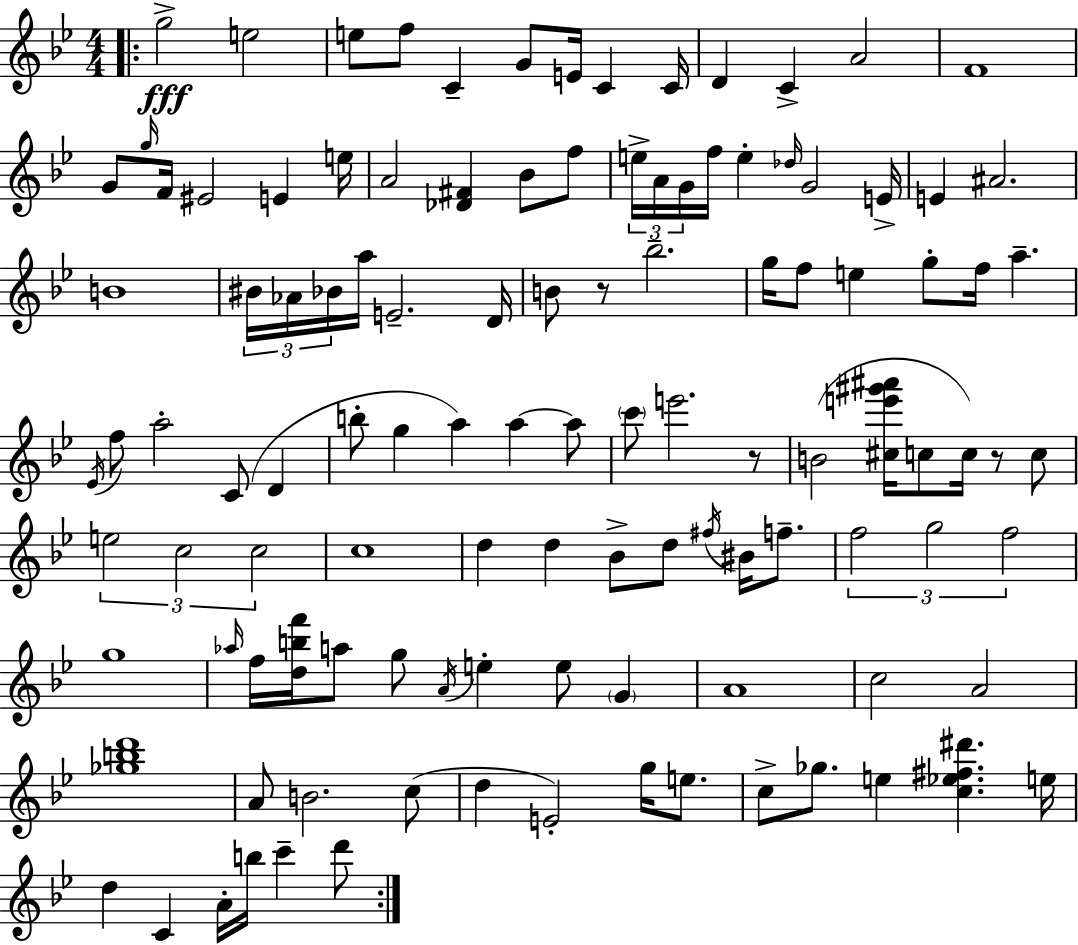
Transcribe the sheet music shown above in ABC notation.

X:1
T:
M:4/4
L:1/8
K:Gm
|: !fff!!accent!g4 =e4 | =e f !tenuto!C2 G =E/2 C2 C/2 | D2 !accent!C2 A4 | F8 |
G {g/2} F/2 ^E4 =E2 =e/2 | A4 [_D^F]2 B =f | (3!accent!=e/2 A/2 G/2 f/2 .=e2 {_d/2} G4 !accent!=E/2 | =E2 ^A6 |
=B8 | (3^B/2 _A/2 _B/2 =a/2 !tenuto!=E6 D/2 | =B z !tenuto!_b6 | g/2 f =e2 .g f/2 !tenuto!a3 |
{/E/2} f .a4 (C D2 | .=b g2 a2) a2- a | c' =e'6 z | (=B4 [^c=e'^g'^a']/2 =c =c/2) z =c |
(3=e4 c4 c4 | c8 | d2 d2 !accent!B d {/^f/2} ^B/2 !tenuto!=f3/2 | (3f4 g4 f4 |
g8 | {_a/2} f/2 [d=bf']/2 =a g {/=A/2} .=e2 =e G2 | A8 | c4 A4 |
[_g=bd']8 | A =B6 (c | d2 .=E4) g/2 =e3/2 | !accent!c _g3/2 =e2 [c_e^f^d']3 =e/2 |
d2 C2 .A/2 =b/2 !tenuto!c'2 d' :|